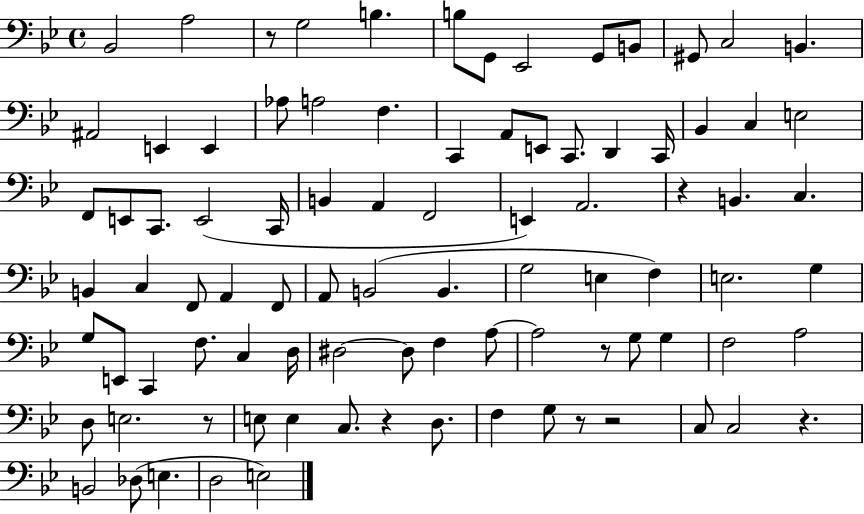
Bb2/h A3/h R/e G3/h B3/q. B3/e G2/e Eb2/h G2/e B2/e G#2/e C3/h B2/q. A#2/h E2/q E2/q Ab3/e A3/h F3/q. C2/q A2/e E2/e C2/e. D2/q C2/s Bb2/q C3/q E3/h F2/e E2/e C2/e. E2/h C2/s B2/q A2/q F2/h E2/q A2/h. R/q B2/q. C3/q. B2/q C3/q F2/e A2/q F2/e A2/e B2/h B2/q. G3/h E3/q F3/q E3/h. G3/q G3/e E2/e C2/q F3/e. C3/q D3/s D#3/h D#3/e F3/q A3/e A3/h R/e G3/e G3/q F3/h A3/h D3/e E3/h. R/e E3/e E3/q C3/e. R/q D3/e. F3/q G3/e R/e R/h C3/e C3/h R/q. B2/h Db3/e E3/q. D3/h E3/h